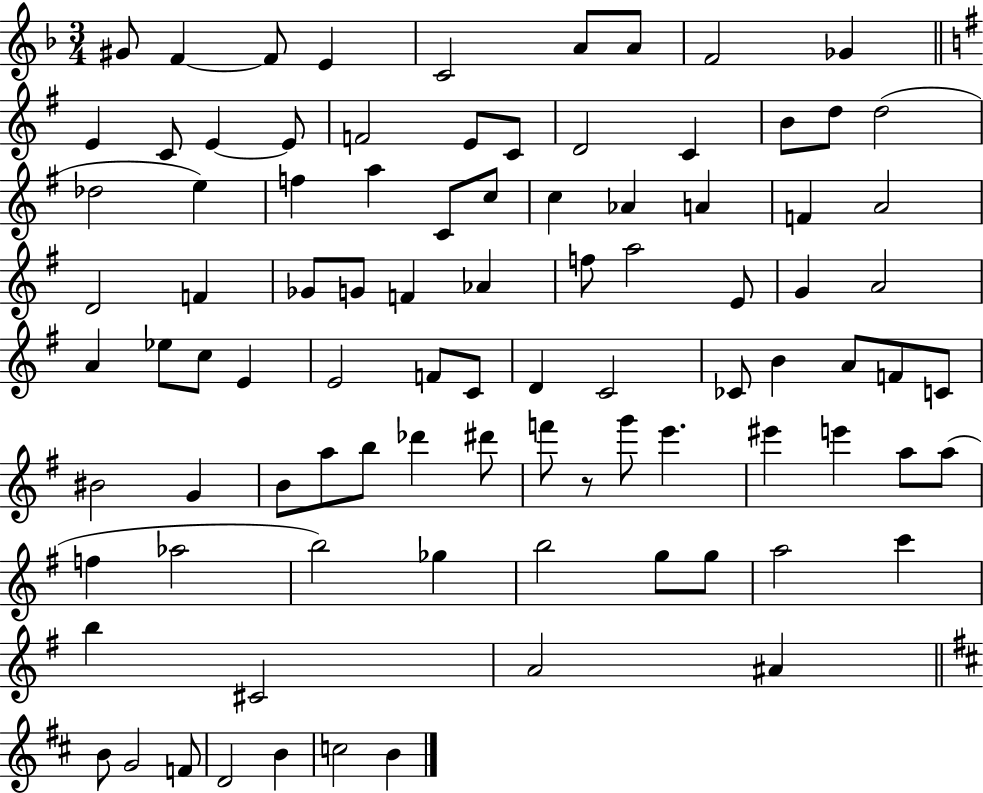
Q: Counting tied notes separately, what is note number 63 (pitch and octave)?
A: Db6